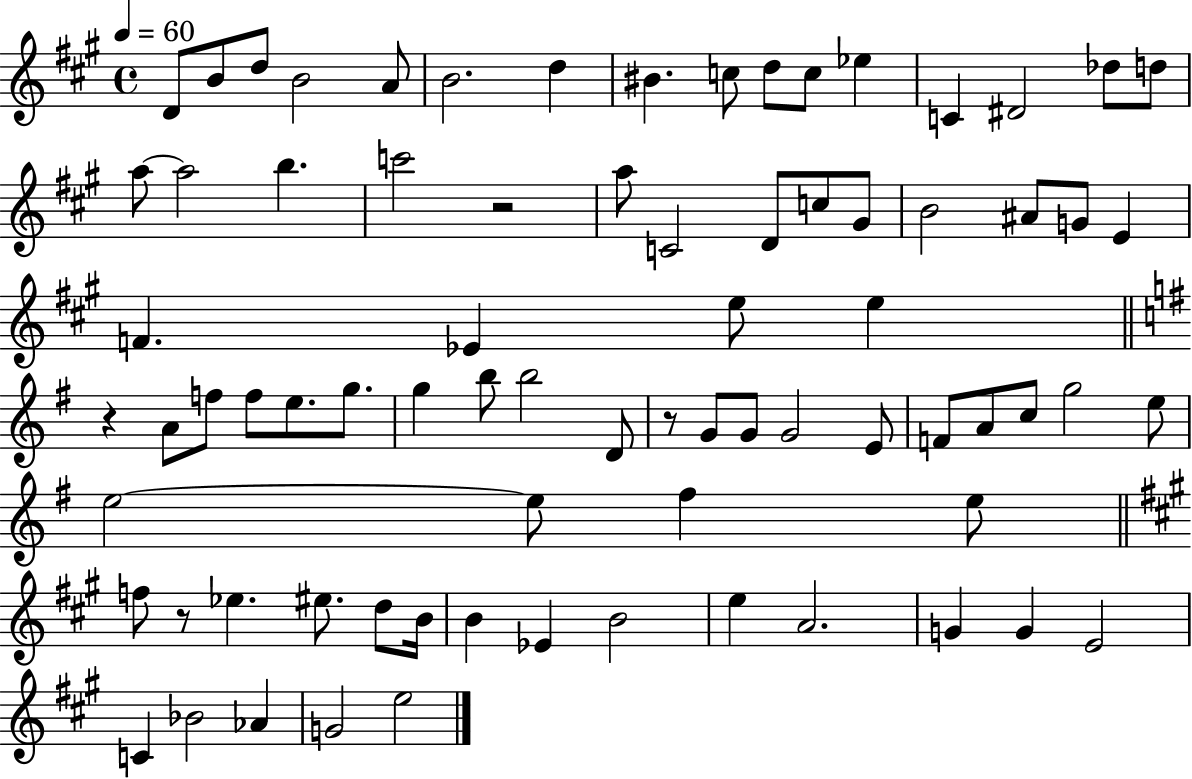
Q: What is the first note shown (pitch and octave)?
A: D4